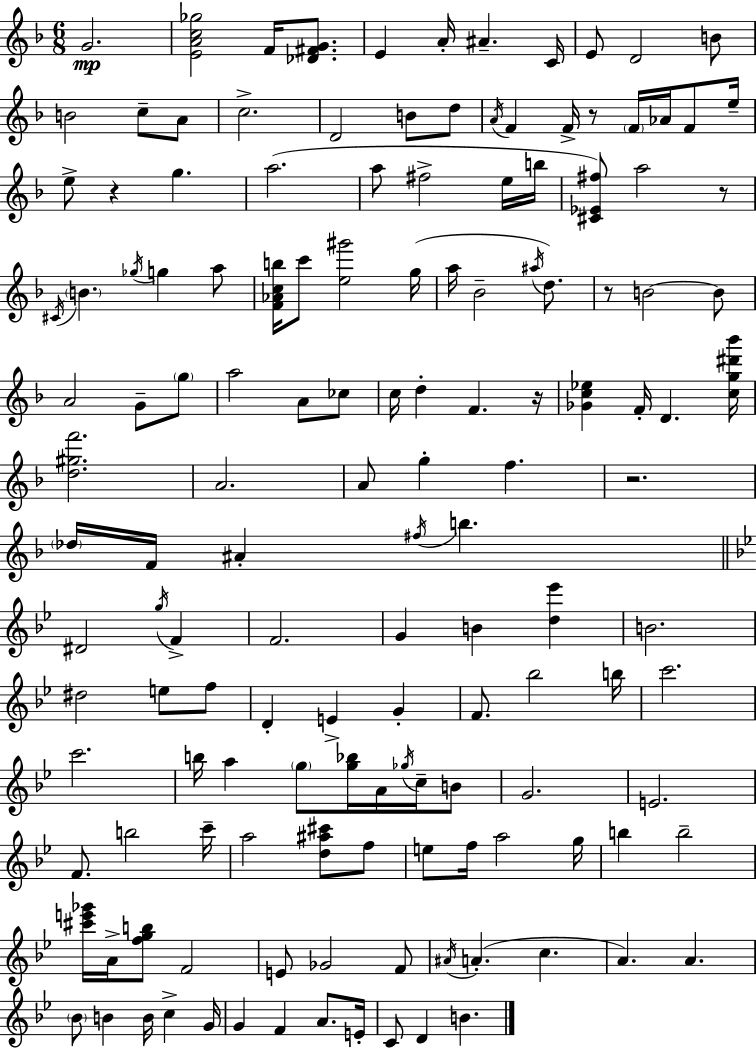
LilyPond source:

{
  \clef treble
  \numericTimeSignature
  \time 6/8
  \key f \major
  g'2.\mp | <e' a' c'' ges''>2 f'16 <des' fis' g'>8. | e'4 a'16-. ais'4.-- c'16 | e'8 d'2 b'8 | \break b'2 c''8-- a'8 | c''2.-> | d'2 b'8 d''8 | \acciaccatura { a'16 } f'4 f'16-> r8 \parenthesize f'16 aes'16 f'8 e''16-- | \break e''8-> r4 g''4. | a''2.( | a''8 fis''2-> e''16 b''16 | <cis' ees' fis''>8) a''2 r8 | \break \acciaccatura { cis'16 } \parenthesize b'4. \acciaccatura { ges''16 } g''4 a''8 | <f' aes' c'' b''>16 c'''8 <e'' gis'''>2 g''16( | a''16 bes'2-- \acciaccatura { ais''16 } d''8.) | r8 b'2~ b'8 | \break a'2 g'8-- \parenthesize g''8 | a''2 a'8 ces''8 | c''16 d''4-. f'4. r16 | <ges' c'' ees''>4 f'16-. d'4. <c'' g'' dis''' bes'''>16 | \break <d'' gis'' f'''>2. | a'2. | a'8 g''4-. f''4. | r2. | \break \parenthesize des''16 f'16 ais'4-. \acciaccatura { fis''16 } b''4. | \bar "||" \break \key g \minor dis'2 \acciaccatura { g''16 } f'4-> | f'2. | g'4 b'4 <d'' ees'''>4 | b'2. | \break dis''2 e''8 f''8 | d'4-. e'4-> g'4-. | f'8. bes''2 b''16 | c'''2. | \break c'''2. | b''16 a''4 \parenthesize g''8 <g'' bes''>16 a'16 \acciaccatura { ges''16 } c''16-- b'8 | g'2. | e'2. | \break f'8. b''2 c'''16-- | a''2 <d'' ais'' cis'''>8 f''8 | e''8 f''16 a''2 g''16 | b''4 b''2-- | \break <cis''' e''' ges'''>16 a'16-> <f'' g'' b''>8 f'2 | e'8 ges'2 f'8 | \acciaccatura { ais'16 }( a'4.-. c''4. | a'4.) a'4. | \break \parenthesize bes'8 b'4 b'16 c''4-> g'16 | g'4 f'4 a'8. e'16-. | c'8 d'4 b'4. | \bar "|."
}